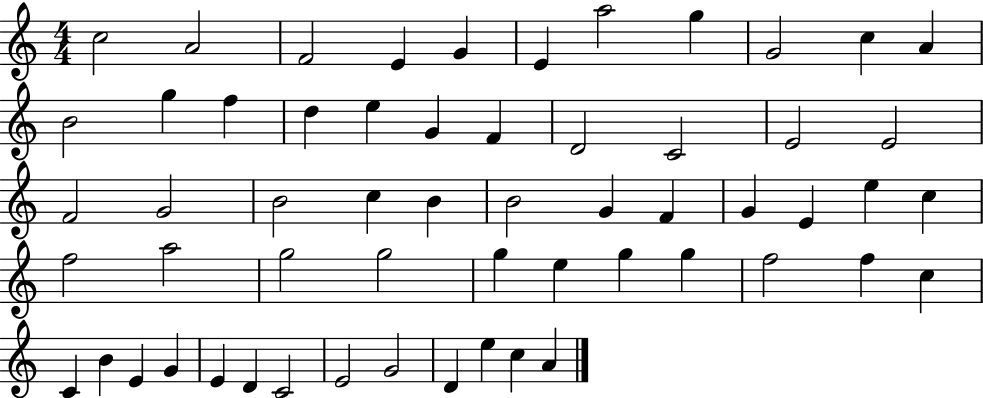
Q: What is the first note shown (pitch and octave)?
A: C5